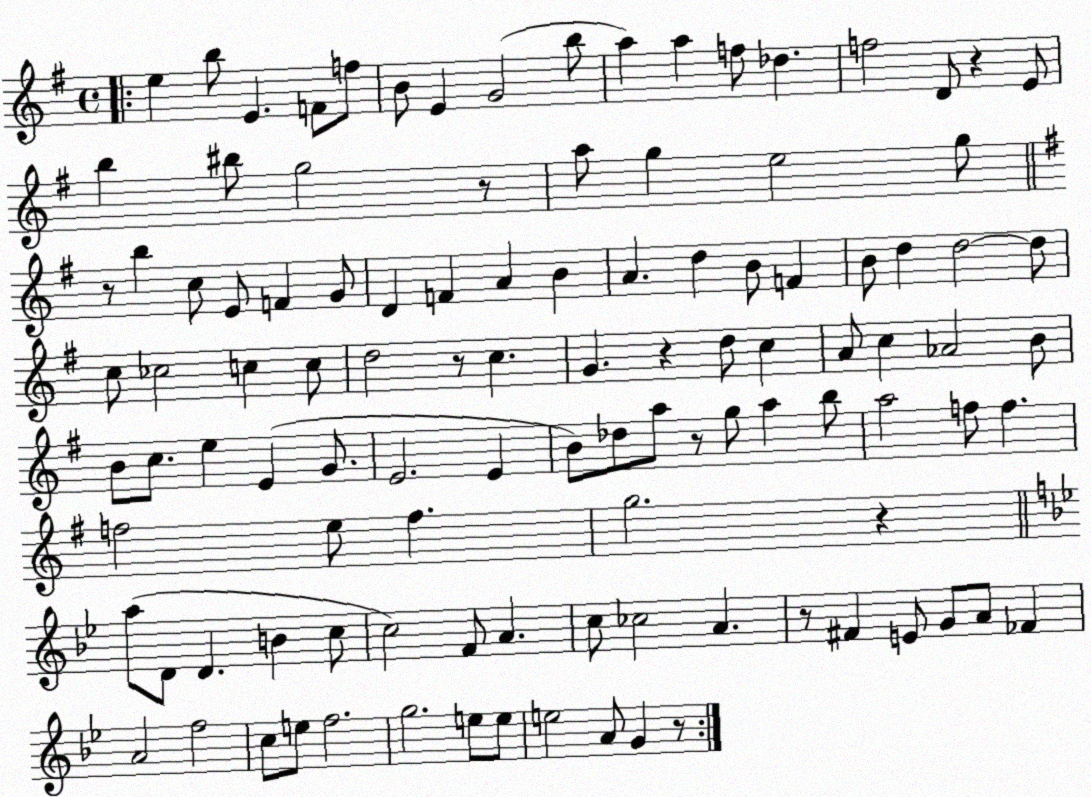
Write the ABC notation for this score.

X:1
T:
M:C
L:1/8
K:G
|: e2 b E3 =F =f | B E2 (G4 b | a2) a2 =f _d3 | =f4 D z2 E |
b2 ^b g4 z | a g2 e4 g ||
K:G
z b2 c E =F2 G | D2 =F2 A2 B2 | A3 d2 B =F2 | B d2 d4- d |
c _c4 =c2 =c | d4 z c3 | G3 z2 d c2 | A c2 _A4 B |
B c3/2 e2 (E2 G3/2 | E6 E2 | B) _d a z g a2 b | a4 =f =f3 |
=f4 e =f3 | g6 z2 ||
K:Gm
(a D D3 =B2 c | c4) F A3 | c _c4 A3 | z ^F2 =E G A _F2 |
A4 f4 | c =e f6 | g6 =e =e | =e4 A G2 z :|